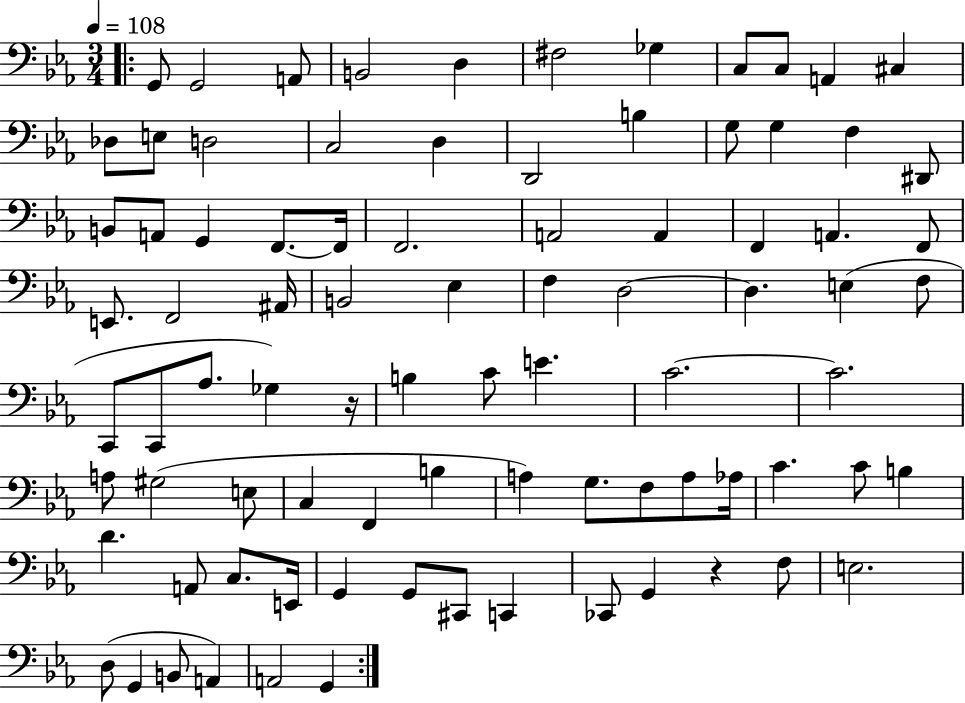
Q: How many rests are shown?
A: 2